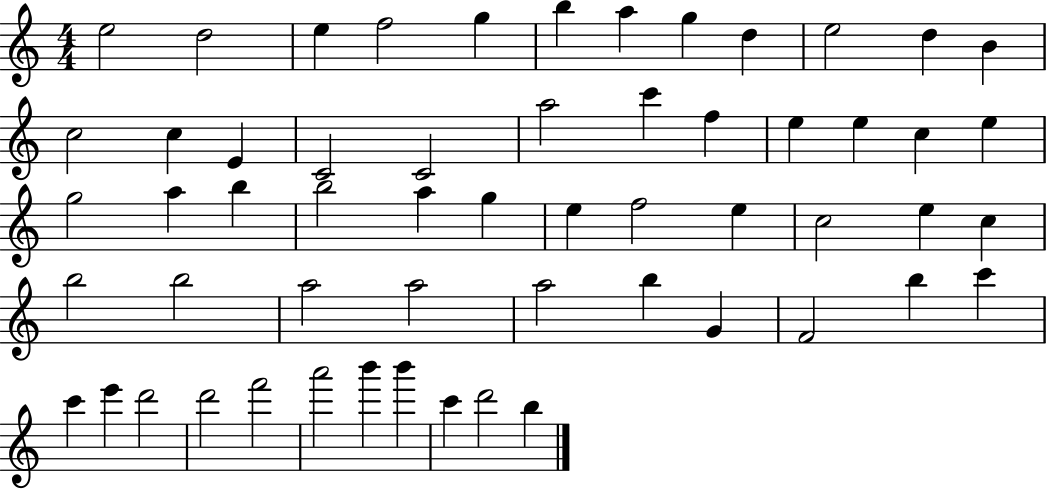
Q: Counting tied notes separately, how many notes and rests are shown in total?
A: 57